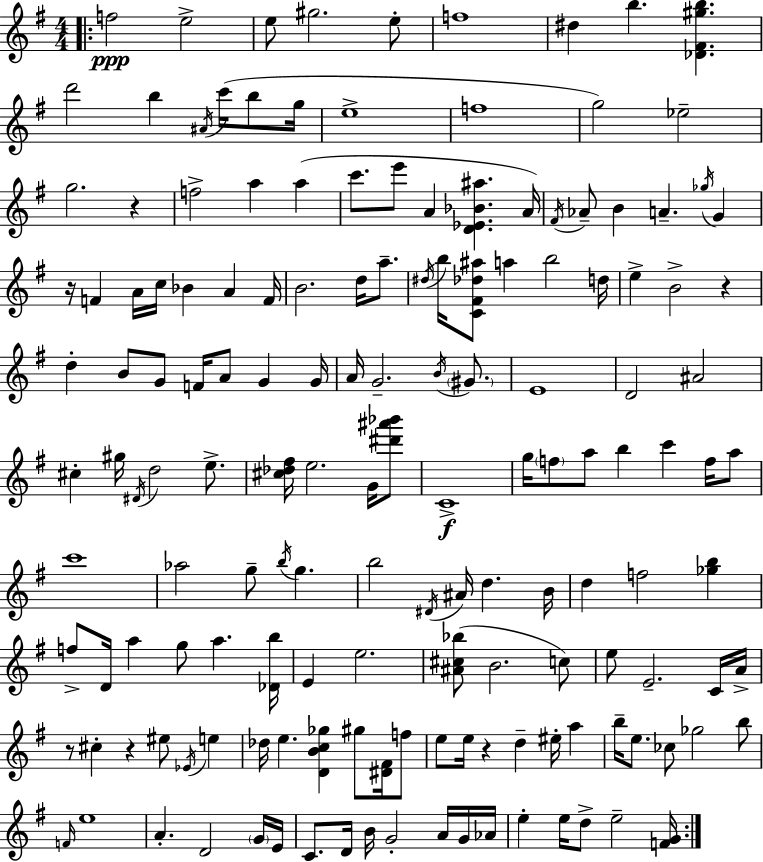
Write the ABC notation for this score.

X:1
T:
M:4/4
L:1/8
K:Em
|: !ppp!=f4 !accent!e4 | e ^g6 .e | =f8 | ^d2 b3 [_DF^gb]3 |
d'4 b2 {/^A/2} (c'/2 b g/2 | !accent!e8 | =f8 | g4) !tenuto!_e4 |
g6 z2 | !accent!=f4 a2 (a2 | c'3/2 e' A2 [D_E_B^a]3 =A/2) | {/F/2} !tenuto!_A B2 !tenuto!=A3 {/_g/2} =G2 |
z/2 =F2 A/2 c/2 _B2 A2 =F/2 | B6 d/2 !tenuto!a3/2 | {/^d/2} b/2 [CF_d^a] =a2 b4 =d/2 | !accent!e2 !accent!B4 z2 |
.d2 B G =F/2 A G2 G/2 | A/2 !tenuto!G6 {/B/2} ^G3/2 | E8 | D4 ^A4 |
.^c2 ^g/2 {/^D/2} =d4 !accent!e3/2 | [^c_df]/2 e6 G/2 [^d'^a'_b'] | !f!!accent!C8 | g/2 =f a b2 c'2 =f/2 a |
c'8 | _a4 !tenuto!g {/b/2} g3 | b4 {/^D/2} ^A/2 =d3 B/2 | d2 =f4 [_gb]2 |
!accent!=f D/2 a2 g a3 [_Db]/2 | E2 e6 | ([^A^c_b] =B6 =c) | e !tenuto!E6 C/2 !accent!A/2 |
z .^c2 z2 ^e {/_E/2} =e2 | _d/2 e3 [=DBc_g]2 ^g [^DF]/2 =f | e e/2 z2 !tenuto!d2 .^e/2 a2 | !tenuto!b/2 e3/2 _c _g4 b |
{=F/2} e8 | .A3 D4 G/2 E/2 | C3/2 D/2 B/2 .G4 A/2 G/2 _A/2 | .e2 e/2 !accent!d !tenuto!e4 [=FG]/2 :|